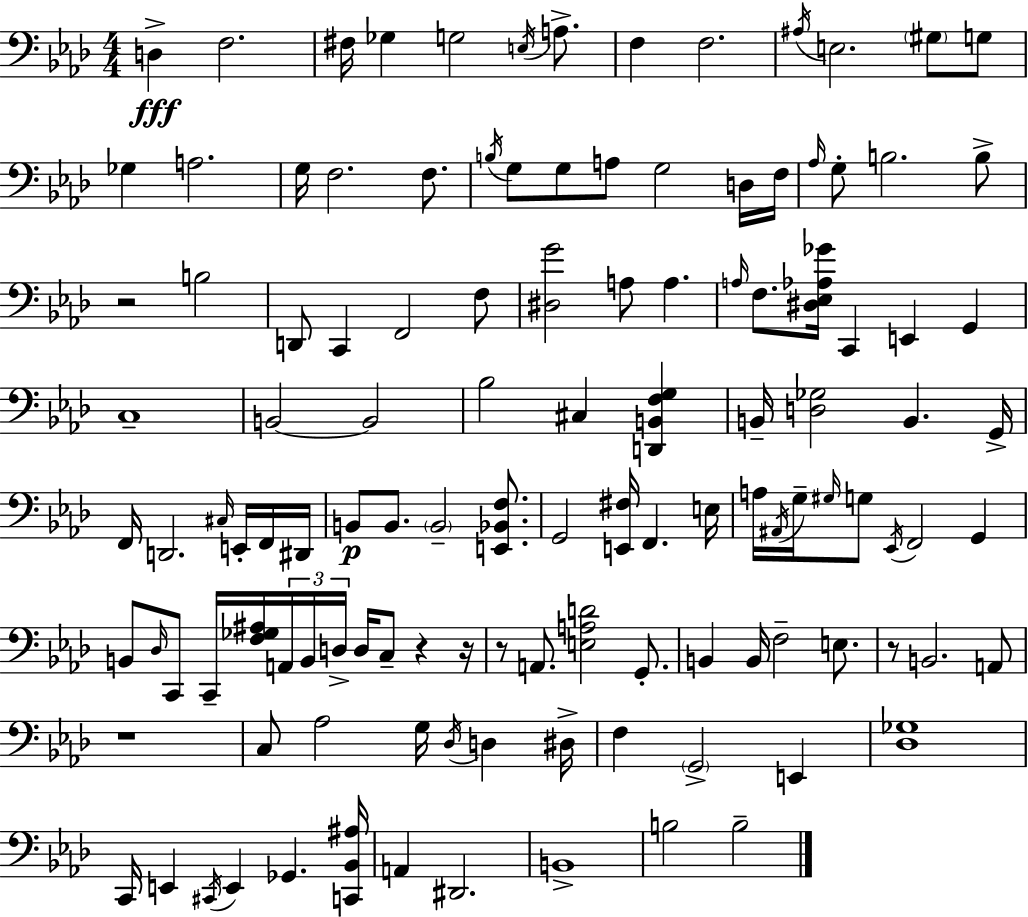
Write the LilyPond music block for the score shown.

{
  \clef bass
  \numericTimeSignature
  \time 4/4
  \key f \minor
  d4->\fff f2. | fis16 ges4 g2 \acciaccatura { e16 } a8.-> | f4 f2. | \acciaccatura { ais16 } e2. \parenthesize gis8 g8 | \break ges4 a2. | g16 f2. f8. | \acciaccatura { b16 } g8 g8 a8 g2 d16 f16 | \grace { aes16 } g8-. b2. b8-> | \break r2 b2 | d,8 c,4 f,2 f8 | <dis g'>2 a8 a4. | \grace { a16 } f8. <dis ees aes ges'>16 c,4 e,4 g,4 | \break c1-- | b,2~ b,2 | bes2 cis4 <d, b, f g>4 | b,16-- <d ges>2 b,4. g,16-> | \break f,16 d,2. \grace { cis16 } e,16-. f,16 dis,16 | b,8\p b,8. \parenthesize b,2-- <e, bes, f>8. | g,2 <e, fis>16 f,4. e16 | a16 \acciaccatura { ais,16 } g16-- \grace { gis16 } g8 \acciaccatura { ees,16 } f,2 g,4 | \break b,8 \grace { des16 } c,8 c,16-- <f ges ais>16 \tuplet 3/2 { a,16 b,16 d16-> } d16 c8-- r4 r16 | r8 a,8. <e a d'>2 g,8.-. | b,4 b,16 f2-- e8. | r8 b,2. a,8 | \break r1 | c8 aes2 g16 \acciaccatura { des16 } d4 dis16-> | f4 \parenthesize g,2-> e,4 | <des ges>1 | \break c,16 e,4 \acciaccatura { cis,16 } e,4 ges,4. <c, bes, ais>16 | a,4 dis,2. | b,1-> | b2 b2-- | \break \bar "|."
}